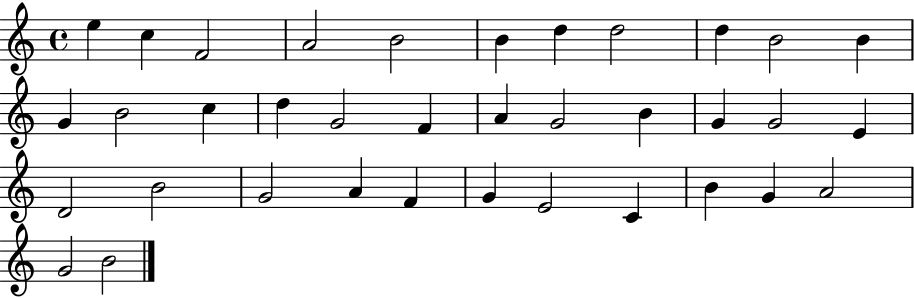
X:1
T:
M:C
L:1/8
K:C
e2 c2 F4 | A4 B4 | B2 d2 d4 | d2 B4 B2 |
G2 B4 c2 | d2 G4 F2 | A2 G4 B2 | G2 G4 E2 |
D4 B4 | G4 A2 F2 | G2 E4 C2 | B2 G2 A4 |
G4 B4 |]